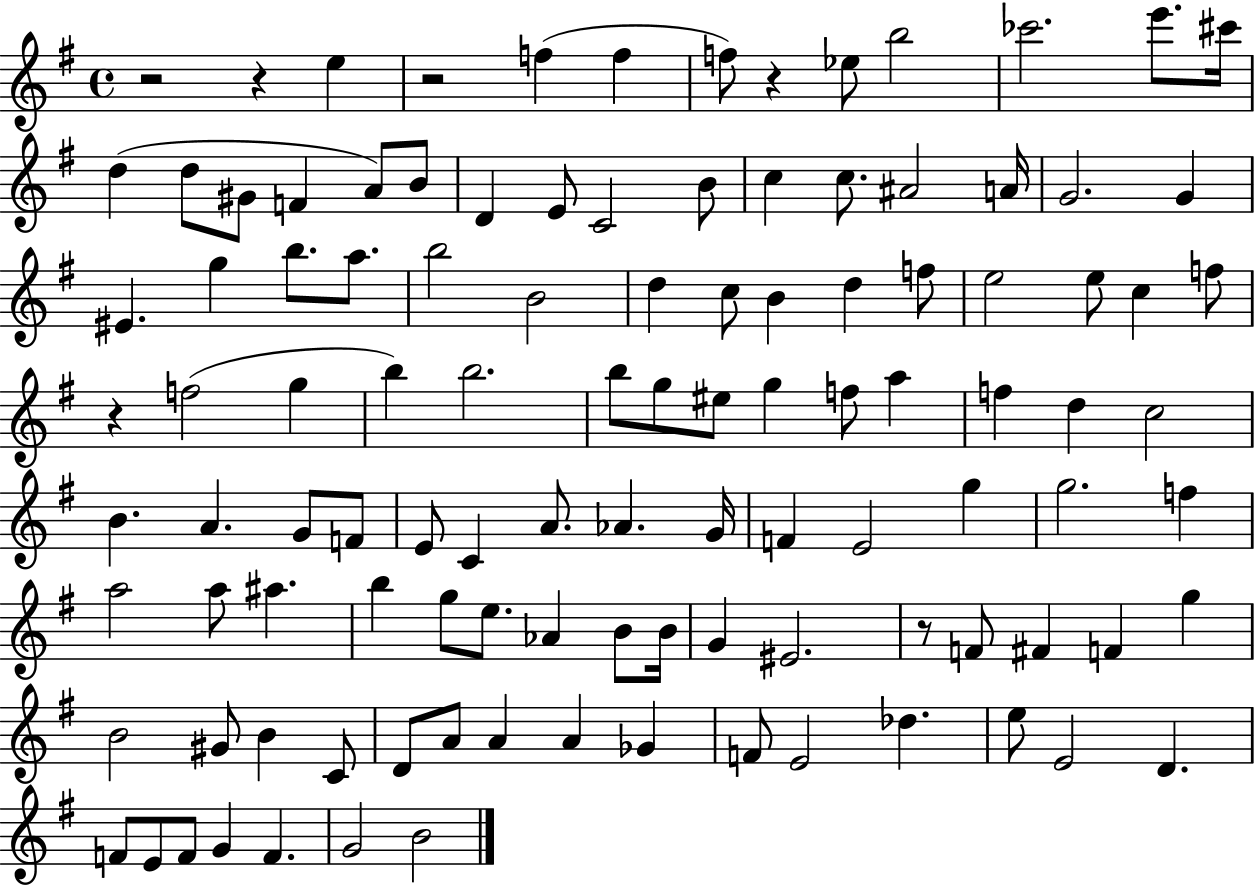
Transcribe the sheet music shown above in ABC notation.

X:1
T:
M:C
L:1/8
K:G
z4 z2 e2 | z4 (=f2 =f2 | =f) z2 _e b4 | _c'6 e'3/2 ^c'/2 |
(d2 d ^G =F2 A) B | D2 E C4 B | c2 c3/2 ^A4 =A/2 | G6 G2 |
^E3 g2 b3/2 a3/2 | b4 B4 | d2 c B2 d2 =f | e4 e c2 =f |
z2 (=f4 g2 | b2) b6 | b g ^e g2 =f a2 | =f2 d2 c4 |
B3 A3 G =F | E C2 A3/2 _A3 G/2 | =F2 E4 g2 | g6 =f2 |
a4 a ^a3 | b2 g e3/2 _A2 B B/2 | G2 ^E6 | z =F ^F2 =F2 g2 |
B4 ^G B2 C | D A A2 A2 _G2 | =F E4 _d3 | e E4 D3 |
=F E =F G2 =F3 | G4 B4 |]